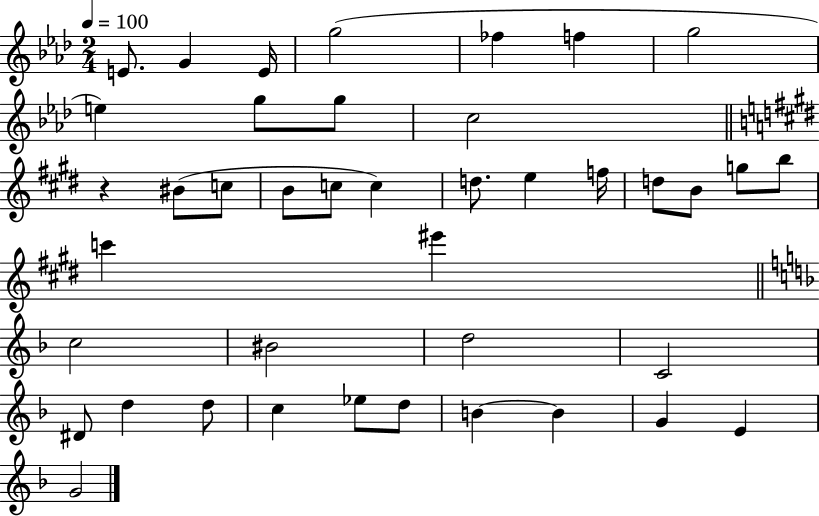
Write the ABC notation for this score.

X:1
T:
M:2/4
L:1/8
Q:1/4=100
K:Ab
=E3/2 G2 =E/2 | (g4 | _f2 =f2 | g4 |
=e2) g g | c4 ||
K:E
z2 (^B =c | B =c =c2) | =d3/2 e2 =f/2 | =d B =g b |
=c'2 ^e'2 ||
K:F
c4 | ^B4 | d4 | C4 |
^D =d2 =d | c2 _e d | =B2- =B2 | G2 E2 |
G4 |]